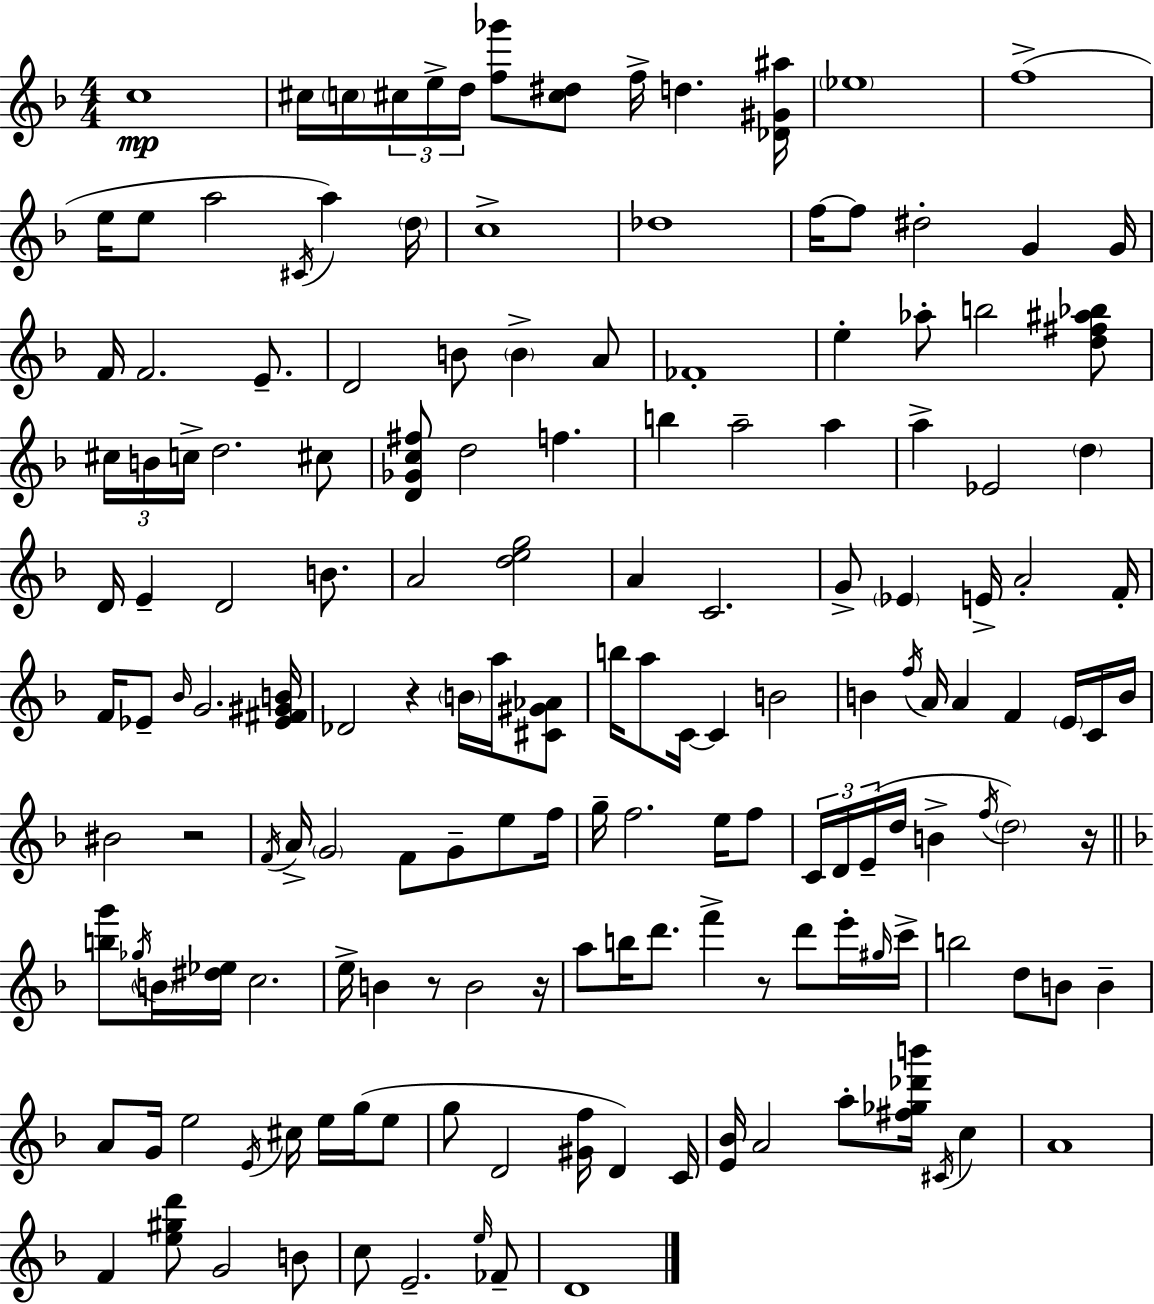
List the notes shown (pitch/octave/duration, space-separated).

C5/w C#5/s C5/s 3(C#5/s E5/s D5/s) [F5,Gb6]/e [C#5,D#5]/e F5/s D5/q. [Db4,G#4,A#5]/s Eb5/w F5/w E5/s E5/e A5/h {C#4/s} A5/q D5/s C5/w Db5/w F5/s F5/e D#5/h G4/q G4/s F4/s F4/h. E4/e. D4/h B4/e B4/q A4/e Fb4/w E5/q Ab5/e B5/h [D5,F#5,A#5,Bb5]/e 3(C#5/s B4/s C5/s) D5/h. C#5/e [D4,Gb4,C5,F#5]/e D5/h F5/q. B5/q A5/h A5/q A5/q Eb4/h D5/q D4/s E4/q D4/h B4/e. A4/h [D5,E5,G5]/h A4/q C4/h. G4/e Eb4/q E4/s A4/h F4/s F4/s Eb4/e {Bb4/s} G4/h. [Eb4,F#4,G#4,B4]/s Db4/h R/q B4/s A5/s [C#4,G#4,Ab4]/e B5/s A5/e C4/s C4/q B4/h B4/q {F5/s} A4/s A4/q F4/q E4/s C4/s B4/s B#4/h R/h {F4/s} A4/s G4/h F4/e G4/e E5/e F5/s G5/s F5/h. E5/s F5/e 3(C4/s D4/s E4/s) D5/s B4/q {F5/s} D5/h R/s [B5,G6]/e {Gb5/s} B4/s [D#5,Eb5]/s C5/h. E5/s B4/q R/e B4/h R/s A5/e B5/s D6/e. F6/q R/e D6/e E6/s {G#5/s} C6/s B5/h D5/e B4/e B4/q A4/e G4/s E5/h {E4/s} C#5/s E5/s G5/s E5/e G5/e D4/h [G#4,F5]/s D4/q C4/s [E4,Bb4]/s A4/h A5/e [F#5,Gb5,Db6,B6]/s {C#4/s} C5/q A4/w F4/q [E5,G#5,D6]/e G4/h B4/e C5/e E4/h. {E5/s} Fb4/e D4/w